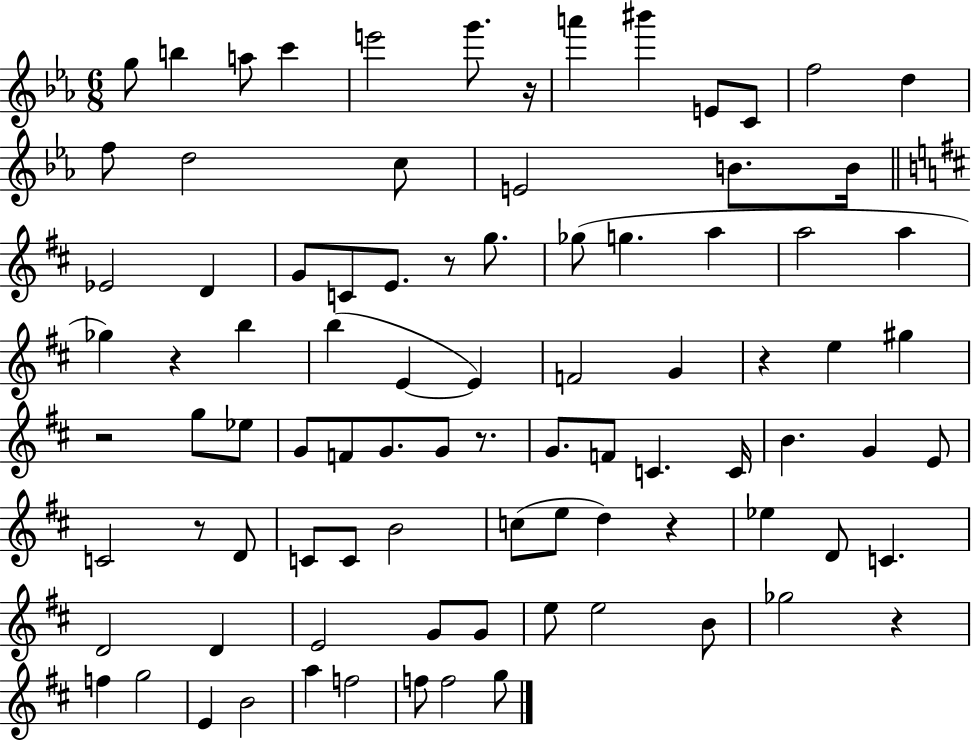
G5/e B5/q A5/e C6/q E6/h G6/e. R/s A6/q B#6/q E4/e C4/e F5/h D5/q F5/e D5/h C5/e E4/h B4/e. B4/s Eb4/h D4/q G4/e C4/e E4/e. R/e G5/e. Gb5/e G5/q. A5/q A5/h A5/q Gb5/q R/q B5/q B5/q E4/q E4/q F4/h G4/q R/q E5/q G#5/q R/h G5/e Eb5/e G4/e F4/e G4/e. G4/e R/e. G4/e. F4/e C4/q. C4/s B4/q. G4/q E4/e C4/h R/e D4/e C4/e C4/e B4/h C5/e E5/e D5/q R/q Eb5/q D4/e C4/q. D4/h D4/q E4/h G4/e G4/e E5/e E5/h B4/e Gb5/h R/q F5/q G5/h E4/q B4/h A5/q F5/h F5/e F5/h G5/e